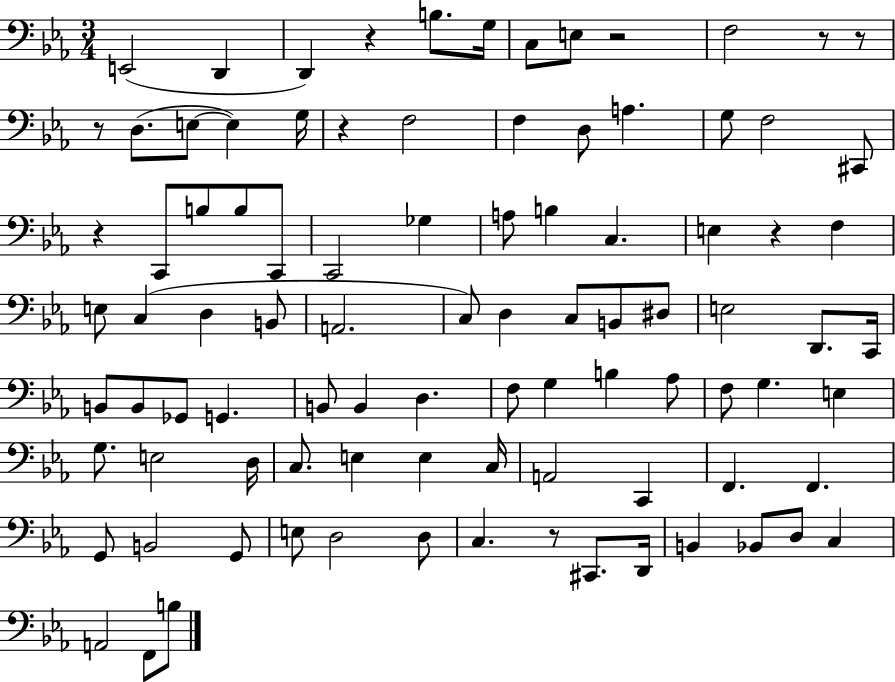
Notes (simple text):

E2/h D2/q D2/q R/q B3/e. G3/s C3/e E3/e R/h F3/h R/e R/e R/e D3/e. E3/e E3/q G3/s R/q F3/h F3/q D3/e A3/q. G3/e F3/h C#2/e R/q C2/e B3/e B3/e C2/e C2/h Gb3/q A3/e B3/q C3/q. E3/q R/q F3/q E3/e C3/q D3/q B2/e A2/h. C3/e D3/q C3/e B2/e D#3/e E3/h D2/e. C2/s B2/e B2/e Gb2/e G2/q. B2/e B2/q D3/q. F3/e G3/q B3/q Ab3/e F3/e G3/q. E3/q G3/e. E3/h D3/s C3/e. E3/q E3/q C3/s A2/h C2/q F2/q. F2/q. G2/e B2/h G2/e E3/e D3/h D3/e C3/q. R/e C#2/e. D2/s B2/q Bb2/e D3/e C3/q A2/h F2/e B3/e